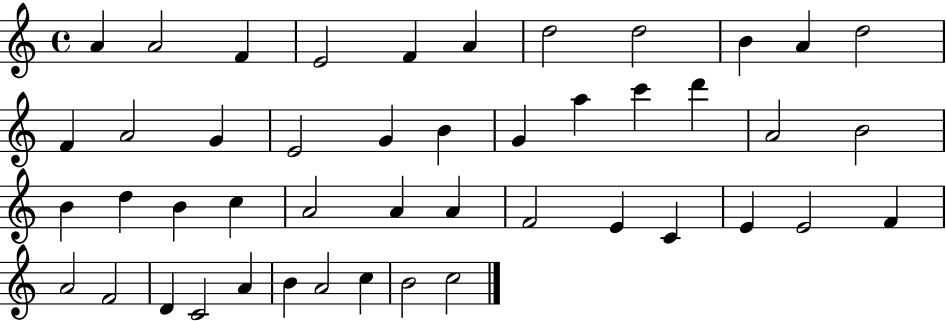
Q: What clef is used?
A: treble